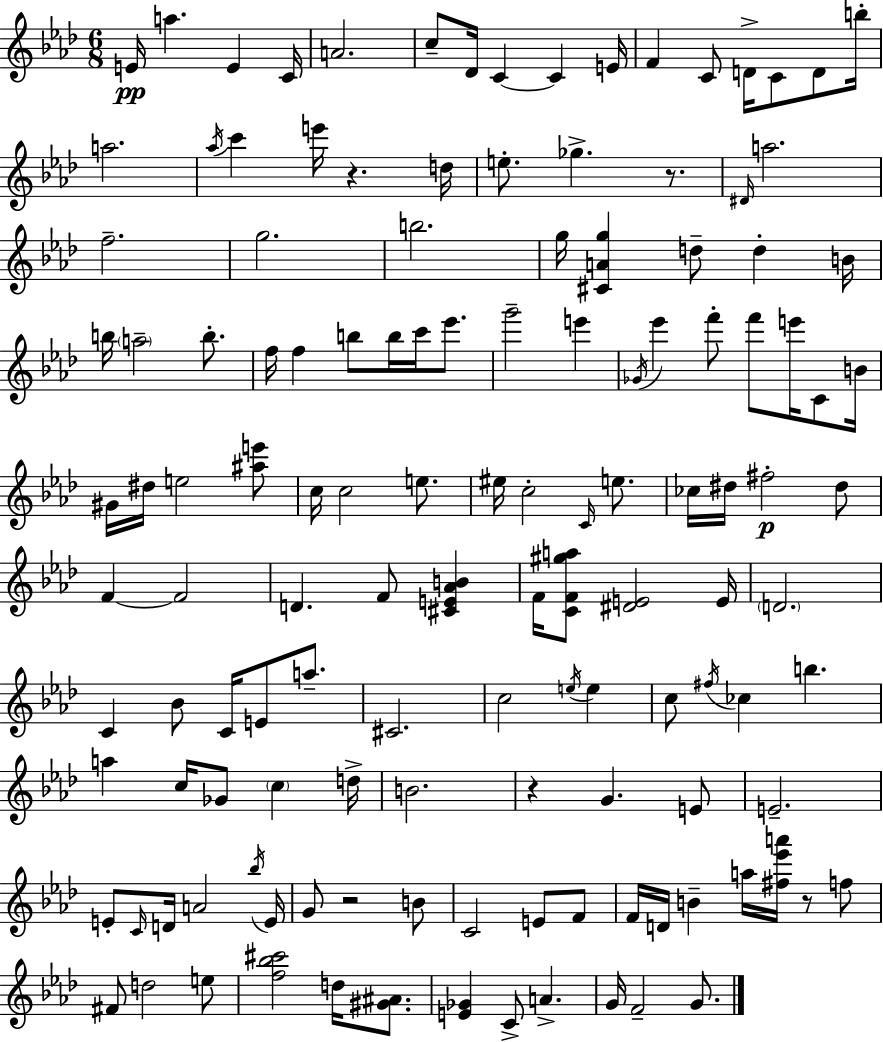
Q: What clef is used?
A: treble